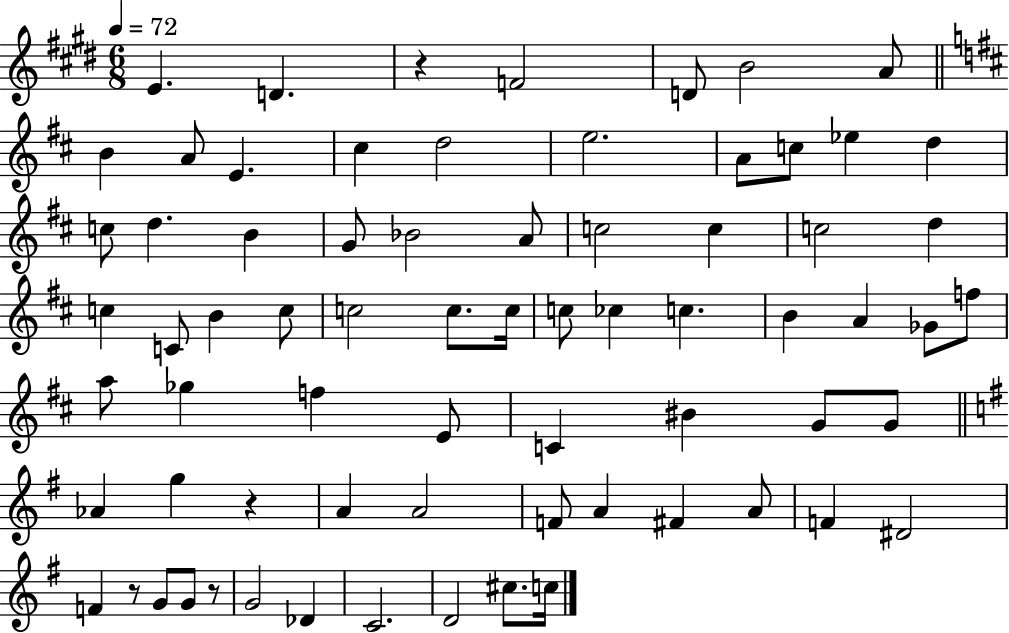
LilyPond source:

{
  \clef treble
  \numericTimeSignature
  \time 6/8
  \key e \major
  \tempo 4 = 72
  e'4. d'4. | r4 f'2 | d'8 b'2 a'8 | \bar "||" \break \key b \minor b'4 a'8 e'4. | cis''4 d''2 | e''2. | a'8 c''8 ees''4 d''4 | \break c''8 d''4. b'4 | g'8 bes'2 a'8 | c''2 c''4 | c''2 d''4 | \break c''4 c'8 b'4 c''8 | c''2 c''8. c''16 | c''8 ces''4 c''4. | b'4 a'4 ges'8 f''8 | \break a''8 ges''4 f''4 e'8 | c'4 bis'4 g'8 g'8 | \bar "||" \break \key g \major aes'4 g''4 r4 | a'4 a'2 | f'8 a'4 fis'4 a'8 | f'4 dis'2 | \break f'4 r8 g'8 g'8 r8 | g'2 des'4 | c'2. | d'2 cis''8. c''16 | \break \bar "|."
}